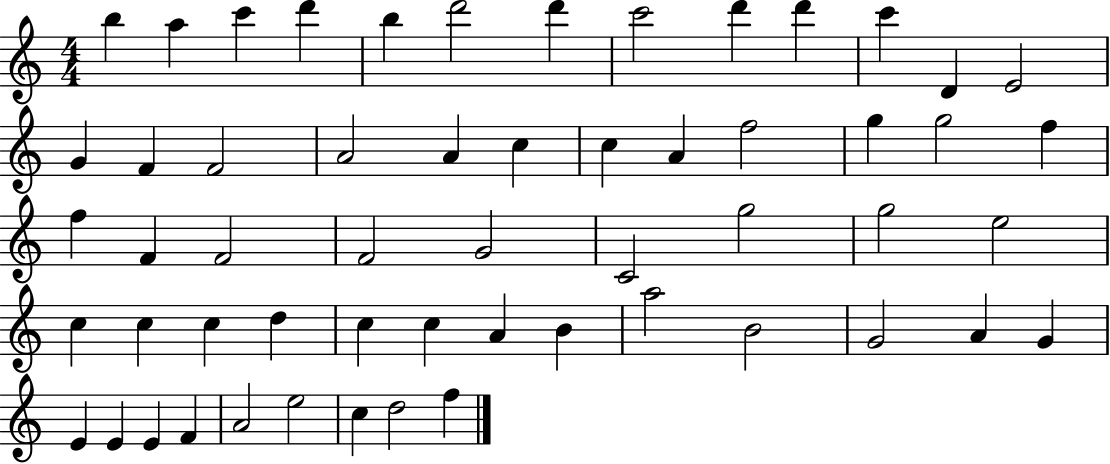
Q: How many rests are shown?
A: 0